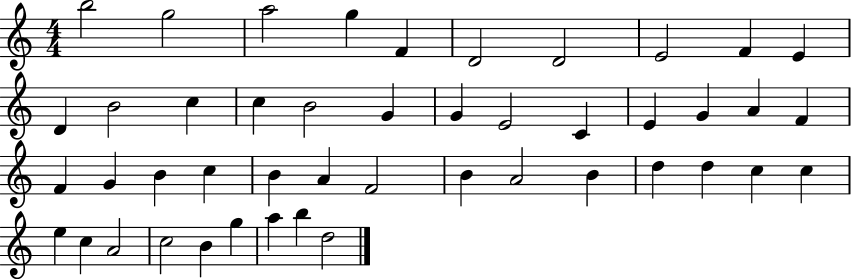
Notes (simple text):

B5/h G5/h A5/h G5/q F4/q D4/h D4/h E4/h F4/q E4/q D4/q B4/h C5/q C5/q B4/h G4/q G4/q E4/h C4/q E4/q G4/q A4/q F4/q F4/q G4/q B4/q C5/q B4/q A4/q F4/h B4/q A4/h B4/q D5/q D5/q C5/q C5/q E5/q C5/q A4/h C5/h B4/q G5/q A5/q B5/q D5/h